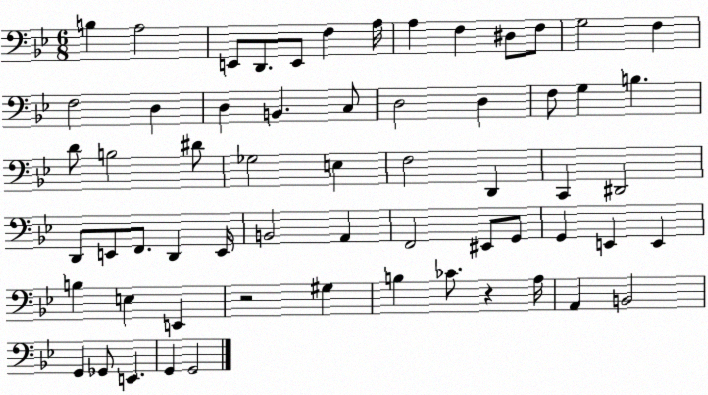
X:1
T:
M:6/8
L:1/8
K:Bb clef=bass
=B,2 A,4 | =E,, D,,3/2 =E,, F,2 A,/2 | A,2 F,2 ^D, F, | G,4 F,2 |
F,4 D,2 | D,2 =B,,3 C, | D,4 D,2 | F, G,2 =B,3 |
D =B,4 ^D | _G,4 =E,2 | F,4 D,,2 | C,,2 ^D,,4 |
D,, =E,, F,,3/2 D,,2 =E,,/2 | =B,,4 A,,2 | F,,4 ^E,, G,, | G,,2 =E,,2 =E,,2 |
=B,2 =E,2 =E,,2 | z4 ^G,2 | =B,2 _C3/2 z2 A,/2 | A,,2 =B,,4 |
G,,2 _G,, =E,,3 | G,,2 G,,4 |]